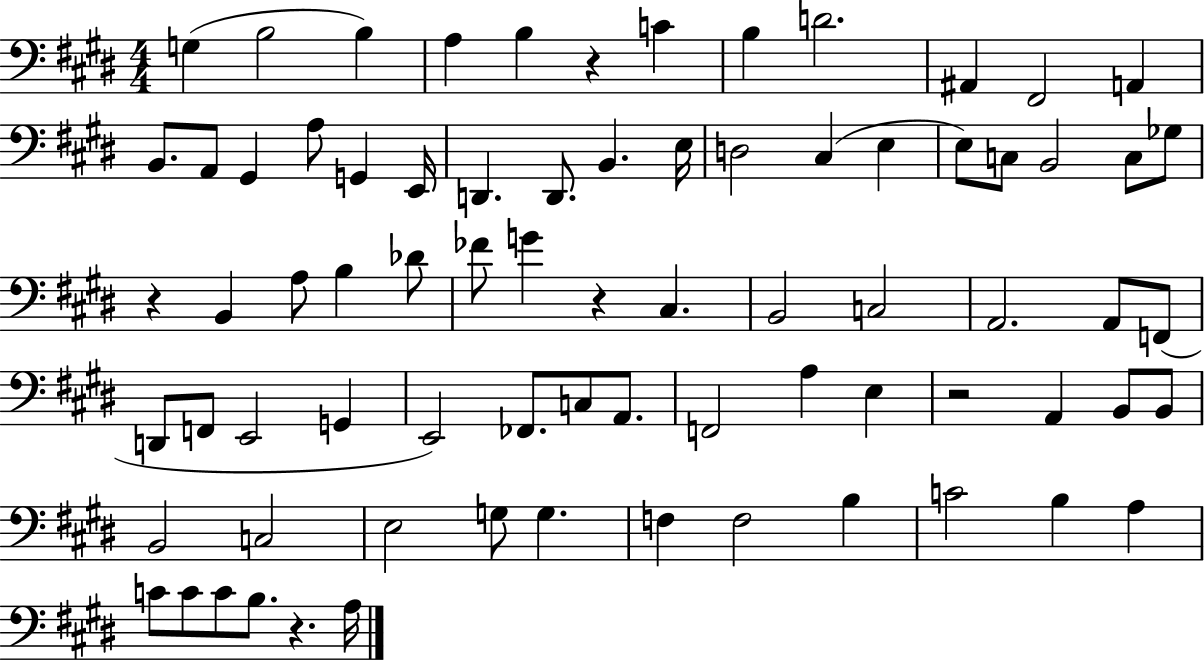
X:1
T:
M:4/4
L:1/8
K:E clef=bass
(=G,2 B,4 B,2) | A,2 B,2 z2 =C2 | B,2 =D6 | ^A,,2 F,,4 =A,,2 |
B,,3/2 A,, G,,2 A, =G,,2 E,,/2 | =D,,3 =D,,3/2 B,,3 E,/2 | =D,4 (C,2 E,2 | E,) =C, B,,4 =C, _G, |
z2 B,,2 A, B,2 _D | _F =G2 z2 C,3 | B,,4 =C,4 | A,,6 A,, (=F,, |
=D,, =F,, E,,4 =G,,2 | E,,4) _F,,3/2 =C, A,,3/2 | =F,,4 A,2 E,2 | z4 A,,2 B,, B,, |
B,,4 =C,4 | E,4 =G, =G,3 | =F,2 =F,4 B,2 | =C4 B,2 A,2 |
=C =C =C B,3/2 z3 A,/2 |]